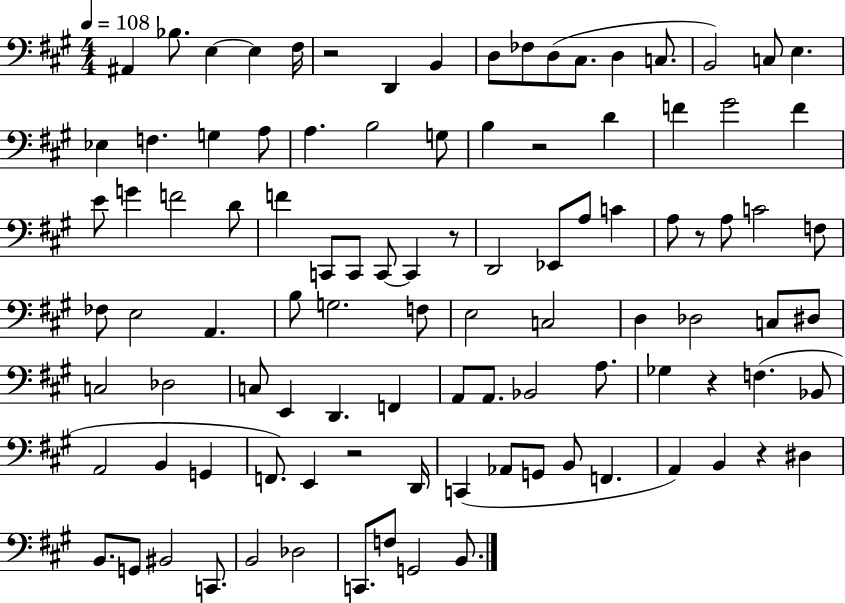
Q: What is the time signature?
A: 4/4